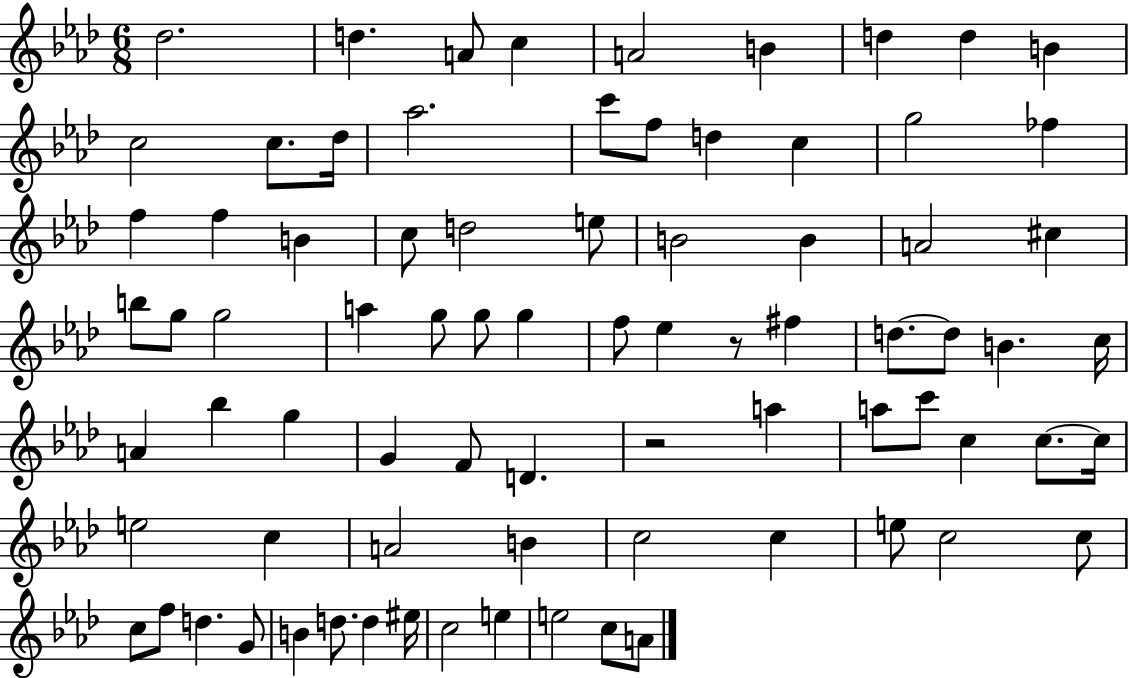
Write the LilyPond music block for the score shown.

{
  \clef treble
  \numericTimeSignature
  \time 6/8
  \key aes \major
  des''2. | d''4. a'8 c''4 | a'2 b'4 | d''4 d''4 b'4 | \break c''2 c''8. des''16 | aes''2. | c'''8 f''8 d''4 c''4 | g''2 fes''4 | \break f''4 f''4 b'4 | c''8 d''2 e''8 | b'2 b'4 | a'2 cis''4 | \break b''8 g''8 g''2 | a''4 g''8 g''8 g''4 | f''8 ees''4 r8 fis''4 | d''8.~ d''8 b'4. c''16 | \break a'4 bes''4 g''4 | g'4 f'8 d'4. | r2 a''4 | a''8 c'''8 c''4 c''8.~ c''16 | \break e''2 c''4 | a'2 b'4 | c''2 c''4 | e''8 c''2 c''8 | \break c''8 f''8 d''4. g'8 | b'4 d''8. d''4 eis''16 | c''2 e''4 | e''2 c''8 a'8 | \break \bar "|."
}